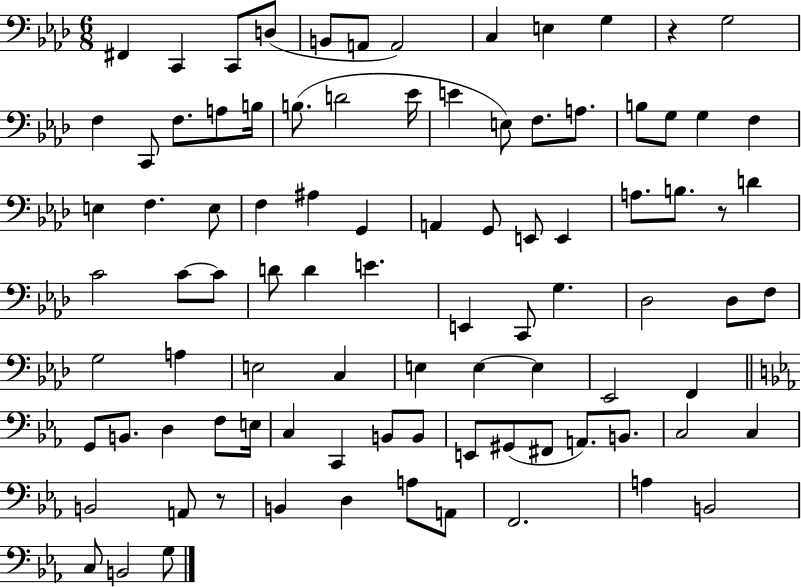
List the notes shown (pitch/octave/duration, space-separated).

F#2/q C2/q C2/e D3/e B2/e A2/e A2/h C3/q E3/q G3/q R/q G3/h F3/q C2/e F3/e. A3/e B3/s B3/e. D4/h Eb4/s E4/q E3/e F3/e. A3/e. B3/e G3/e G3/q F3/q E3/q F3/q. E3/e F3/q A#3/q G2/q A2/q G2/e E2/e E2/q A3/e. B3/e. R/e D4/q C4/h C4/e C4/e D4/e D4/q E4/q. E2/q C2/e G3/q. Db3/h Db3/e F3/e G3/h A3/q E3/h C3/q E3/q E3/q E3/q Eb2/h F2/q G2/e B2/e. D3/q F3/e E3/s C3/q C2/q B2/e B2/e E2/e G#2/e F#2/e A2/e. B2/e. C3/h C3/q B2/h A2/e R/e B2/q D3/q A3/e A2/e F2/h. A3/q B2/h C3/e B2/h G3/e